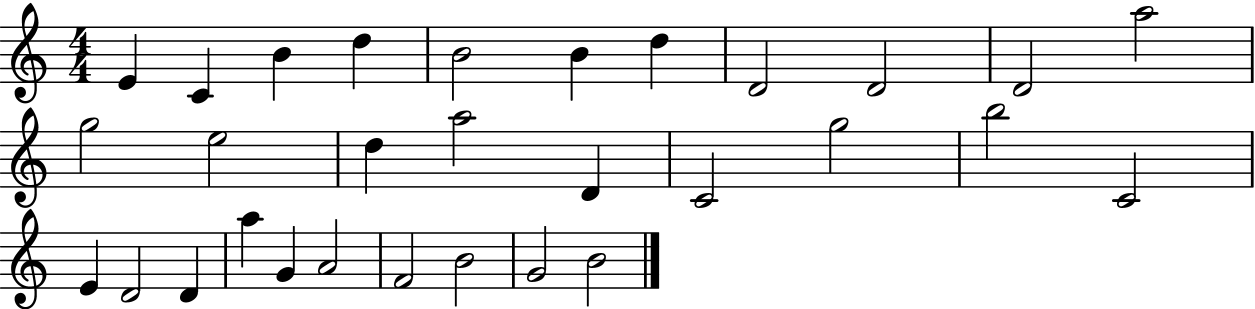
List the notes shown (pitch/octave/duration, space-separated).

E4/q C4/q B4/q D5/q B4/h B4/q D5/q D4/h D4/h D4/h A5/h G5/h E5/h D5/q A5/h D4/q C4/h G5/h B5/h C4/h E4/q D4/h D4/q A5/q G4/q A4/h F4/h B4/h G4/h B4/h